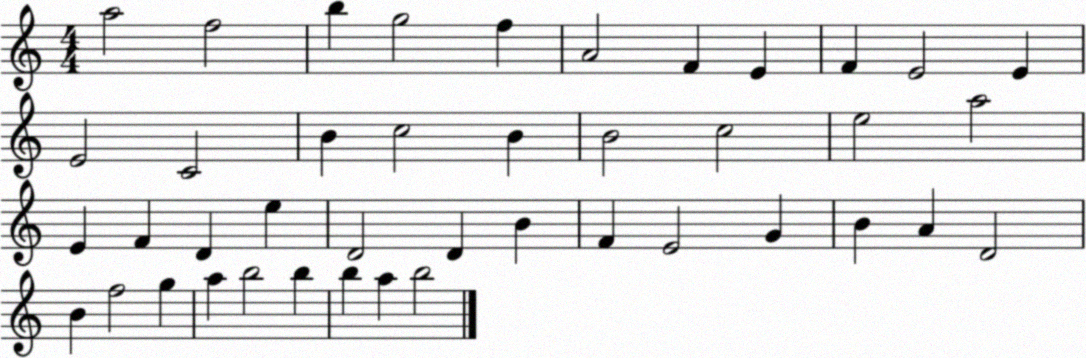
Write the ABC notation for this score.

X:1
T:
M:4/4
L:1/8
K:C
a4 f4 | b2 g4 f2 | A4 F2 E2 | F2 E4 E2 |
E4 C4 | B2 c4 B2 | B4 c4 | e4 a4 |
E2 F2 D2 e2 | D4 D2 B2 | F2 E4 G2 | B2 A2 D4 |
B2 f4 g2 | a2 b4 b2 | b2 a2 b4 |]